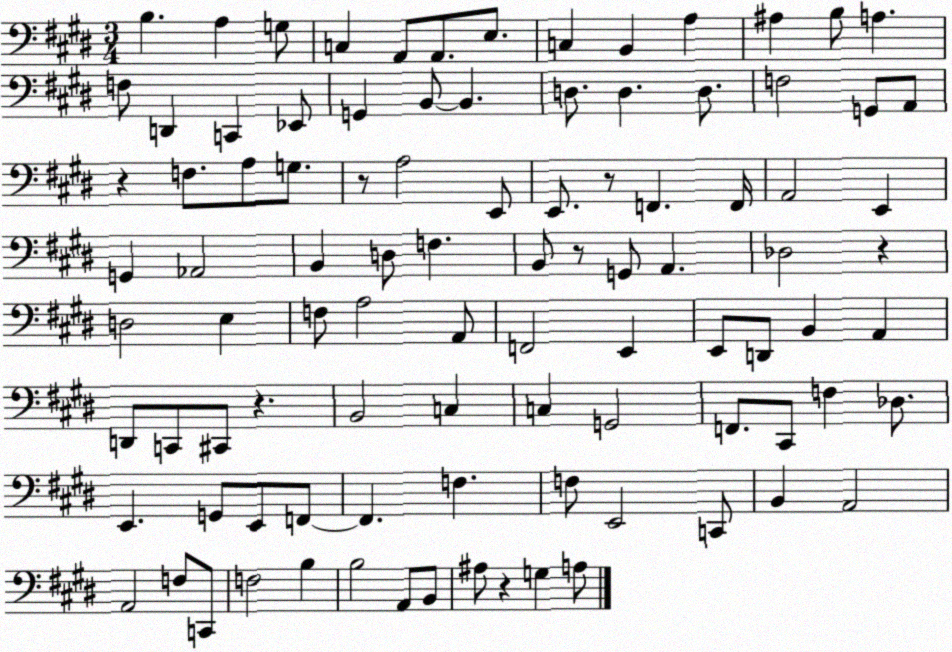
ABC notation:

X:1
T:
M:3/4
L:1/8
K:E clef=bass
B,3 A,2 =G, | =C,2 A,, A,,3/2 E,3/2 | =C,2 B,,2 A,2 | ^A,2 B, =A,3 |
=F, =D,,2 =C,,2 _E,, | =G,,2 B,,- B,,3 | =D,3/2 =D,3 =D,3/2 | =F,4 =G,, A,, |
z2 =F,3/2 A, =G,3/2 | z A,4 E,, | E,,3/2 z =F,,3 =F,,/2 | A,,4 E,,2 |
=G,,2 _A,,4 | B,,2 =D, =F,3 | B,, z =G,, A,,3 | _D,4 z2 |
=D,4 E,2 | =F, A,4 A,, | =F,,4 E,,2 | E,, =D,, B,,2 A,,2 |
=D,, =C,, ^C,, z3 | B,,4 =C,2 | =C,2 =G,,4 | =F,,3/2 C,, =F,2 _D,3/2 |
E,,3 =G,, E,, =F,,- | =F,,3 =F,3 | =F, E,,4 =C,, | B,,2 A,,4 |
A,,4 =F, =C,, | =F,4 B,2 | B,4 A,, B,, | ^A, z2 =G,2 =A, |]